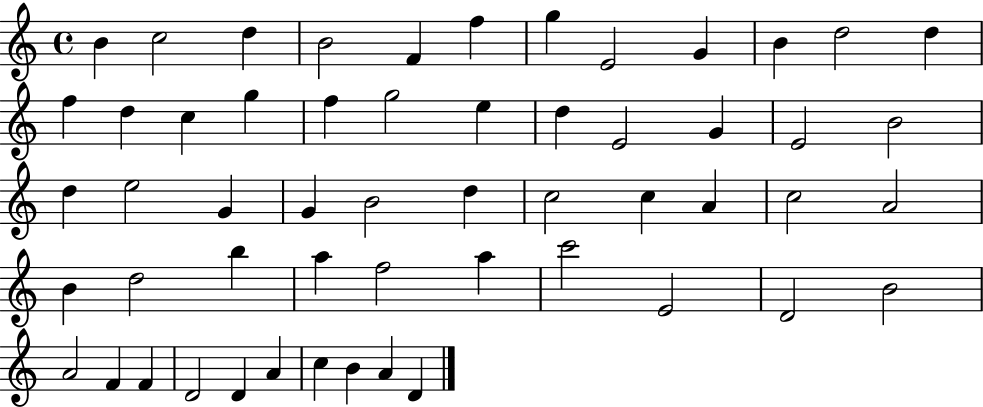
{
  \clef treble
  \time 4/4
  \defaultTimeSignature
  \key c \major
  b'4 c''2 d''4 | b'2 f'4 f''4 | g''4 e'2 g'4 | b'4 d''2 d''4 | \break f''4 d''4 c''4 g''4 | f''4 g''2 e''4 | d''4 e'2 g'4 | e'2 b'2 | \break d''4 e''2 g'4 | g'4 b'2 d''4 | c''2 c''4 a'4 | c''2 a'2 | \break b'4 d''2 b''4 | a''4 f''2 a''4 | c'''2 e'2 | d'2 b'2 | \break a'2 f'4 f'4 | d'2 d'4 a'4 | c''4 b'4 a'4 d'4 | \bar "|."
}